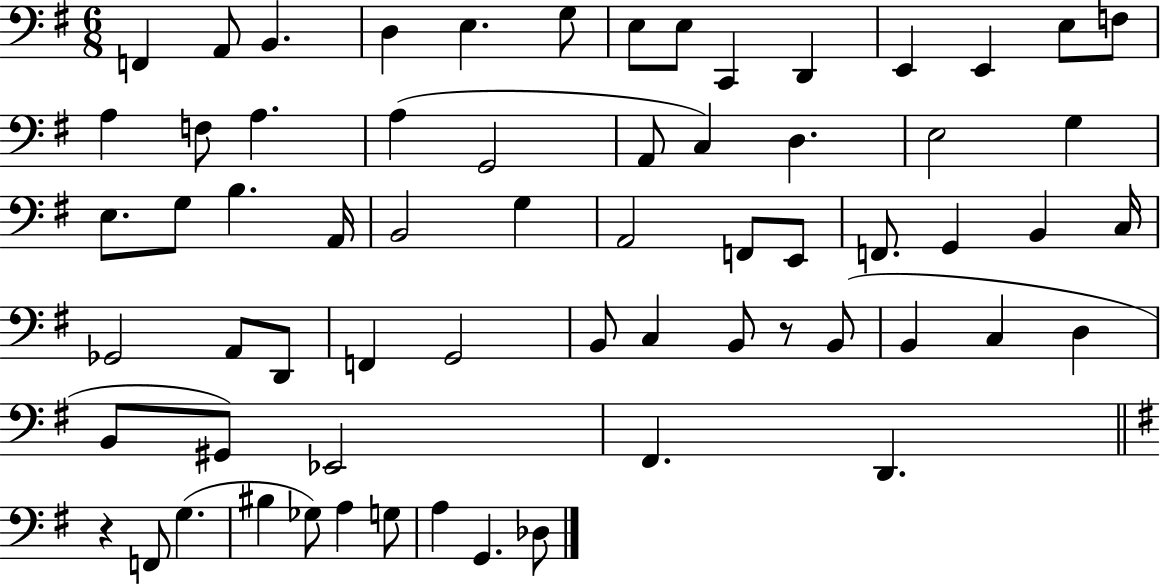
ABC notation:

X:1
T:
M:6/8
L:1/8
K:G clef=bass
=F,,2 A,, B,,3 | D,2 E,3 G, | E, E, C,,2 D,,2 | E,,2 E,,2 E, =F, |
A,2 =F, A,3 | (A,2 G,,4 | A,, C,2) D,3 | E,4 G,2 |
E,3/2 G, B,3 A,,/2 | B,,4 G,2 | A,,4 =F,, E,, | =F,,3/2 G,,2 B,,2 C,/2 |
_G,,4 A,, D,, | =F,,2 G,,4 | B,, C,2 B,, z (B,, | B,,2 C,2 D,2 |
B,, ^G,,) _E,,4 | F,,3 D,,3 ||
K:G clef=bass
z2 =F,, (G,3 | ^B,2 _G,) A,2 =G, | A,2 G,,3 _D, |]